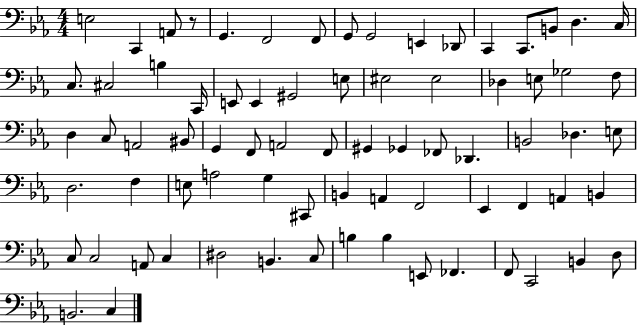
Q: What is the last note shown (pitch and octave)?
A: C3